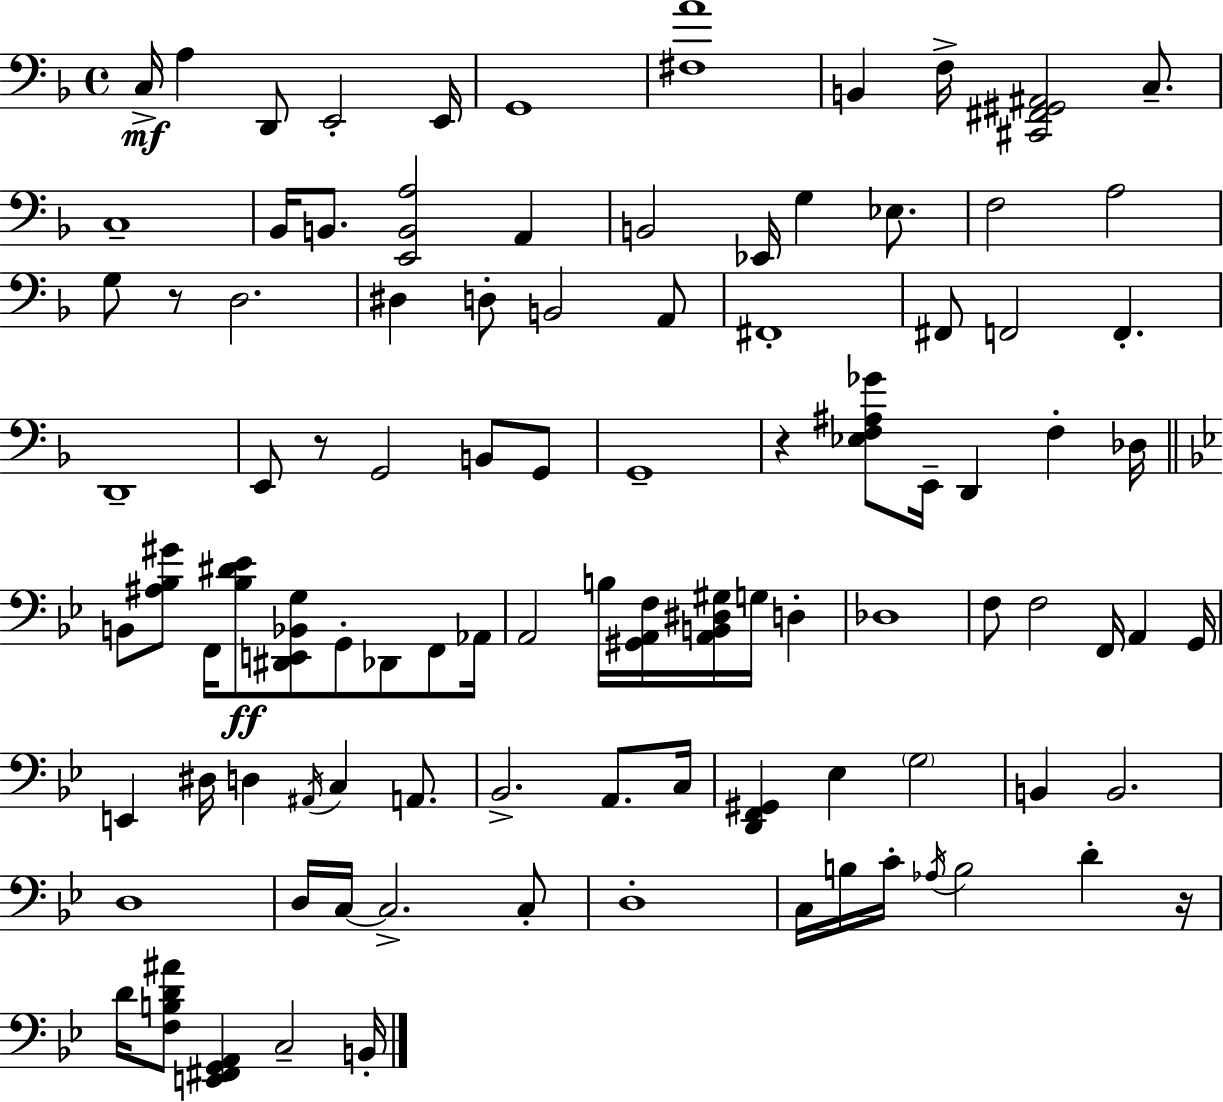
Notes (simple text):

C3/s A3/q D2/e E2/h E2/s G2/w [F#3,A4]/w B2/q F3/s [C#2,F#2,G#2,A#2]/h C3/e. C3/w Bb2/s B2/e. [E2,B2,A3]/h A2/q B2/h Eb2/s G3/q Eb3/e. F3/h A3/h G3/e R/e D3/h. D#3/q D3/e B2/h A2/e F#2/w F#2/e F2/h F2/q. D2/w E2/e R/e G2/h B2/e G2/e G2/w R/q [Eb3,F3,A#3,Gb4]/e E2/s D2/q F3/q Db3/s B2/e [A#3,Bb3,G#4]/e F2/s [Bb3,D#4,Eb4]/e [D#2,E2,Bb2,G3]/e G2/e Db2/e F2/e Ab2/s A2/h B3/s [G#2,A2,F3]/s [A2,B2,D#3,G#3]/s G3/s D3/q Db3/w F3/e F3/h F2/s A2/q G2/s E2/q D#3/s D3/q {A#2/s} C3/q A2/e. Bb2/h. A2/e. C3/s [D2,F2,G#2]/q Eb3/q G3/h B2/q B2/h. D3/w D3/s C3/s C3/h. C3/e D3/w C3/s B3/s C4/s {Ab3/s} B3/h D4/q R/s D4/s [F3,B3,D4,A#4]/e [E2,F#2,G2,A2]/q C3/h B2/s